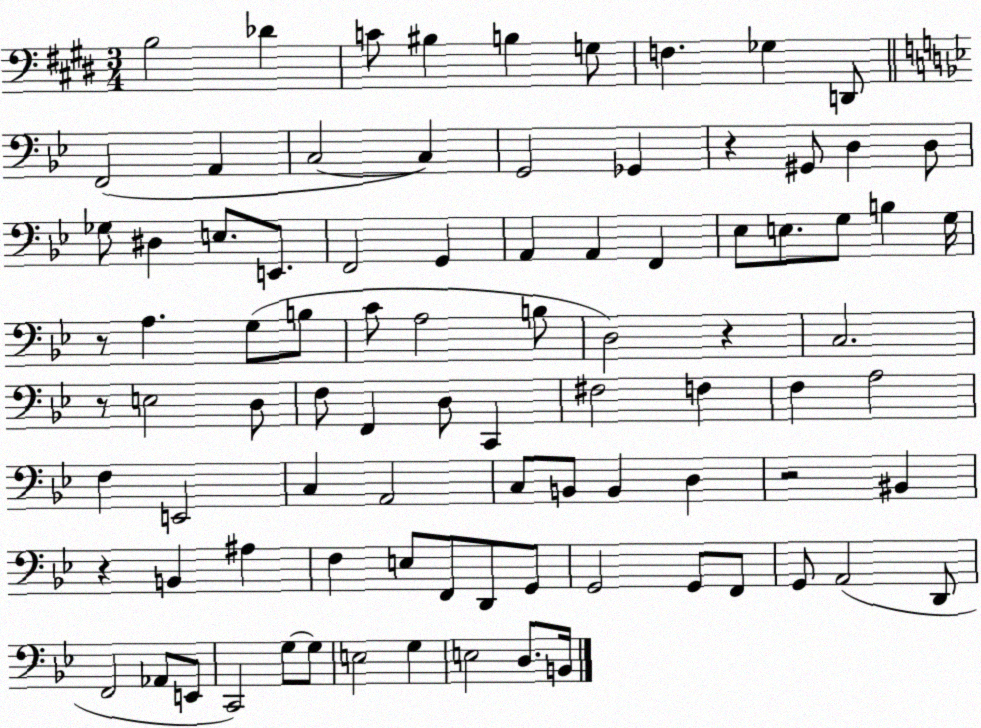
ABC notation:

X:1
T:
M:3/4
L:1/8
K:E clef=bass
B,4 _D2 | =C ^B,2 =B,2 =G, | =F,3 _G,2 =D,, ||
K:Gm clef=bass
(F,,4 A,,2 | C,4- C,2) | G,,4 _G,,2 | z2 ^G,, D,2 D, |
_G, ^D,2 =E,3/2 =E,,3/2 | F,,4 G,,2 | A,,2 A,,2 F,,2 | E, =E,3/2 G, =B,2 G,/2 |
z A,3 (G, =B, | C A,4 =B, | D,4) z2 | C,6 |
z =E,4 D, | F, F,,2 D, C,,2 | ^F,4 =F,2 | F,2 A,4 |
F,2 =E,,4 | C,2 A,,4 | C, =B,, =B,,2 D,2 | z4 ^B,,2 |
z2 =B,,2 ^A,2 | F,2 =E, F,, D,, G,, | G,,4 G,, F,, | G,, (A,,4 D,, |
F,,4 _A,, =E,, | C,,4) G,- G, | =E,4 G,2 | =E,4 D,3/2 =B,,/2 |]